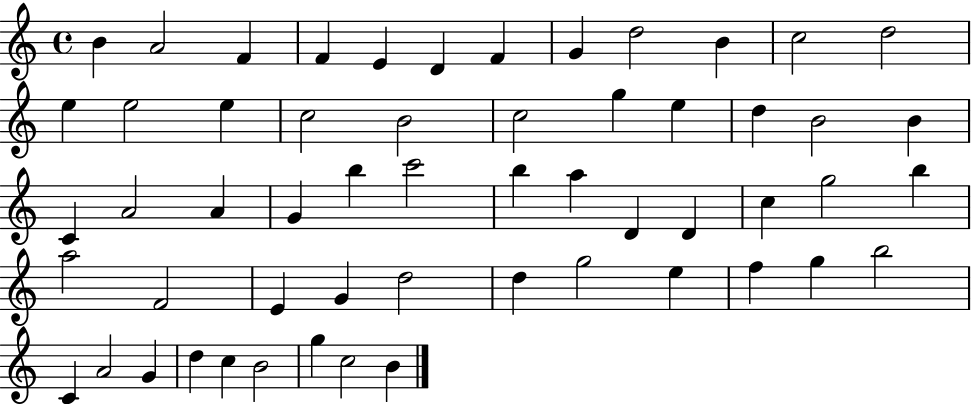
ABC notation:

X:1
T:
M:C
L:1/8
K:C
B2 A4 F2 | F2 E2 D2 F2 | G2 d4 B2 | c4 d4 |
e2 e4 e2 | c4 B4 | c4 g2 e2 | d2 B4 B2 |
C2 A4 A2 | G2 b2 c'4 | b2 a2 D2 D2 | c2 g4 b2 |
a4 F4 | E2 G2 d4 | d2 g4 e2 | f2 g2 b4 |
C2 A4 G2 | d2 c2 B4 | g2 c4 B2 |]